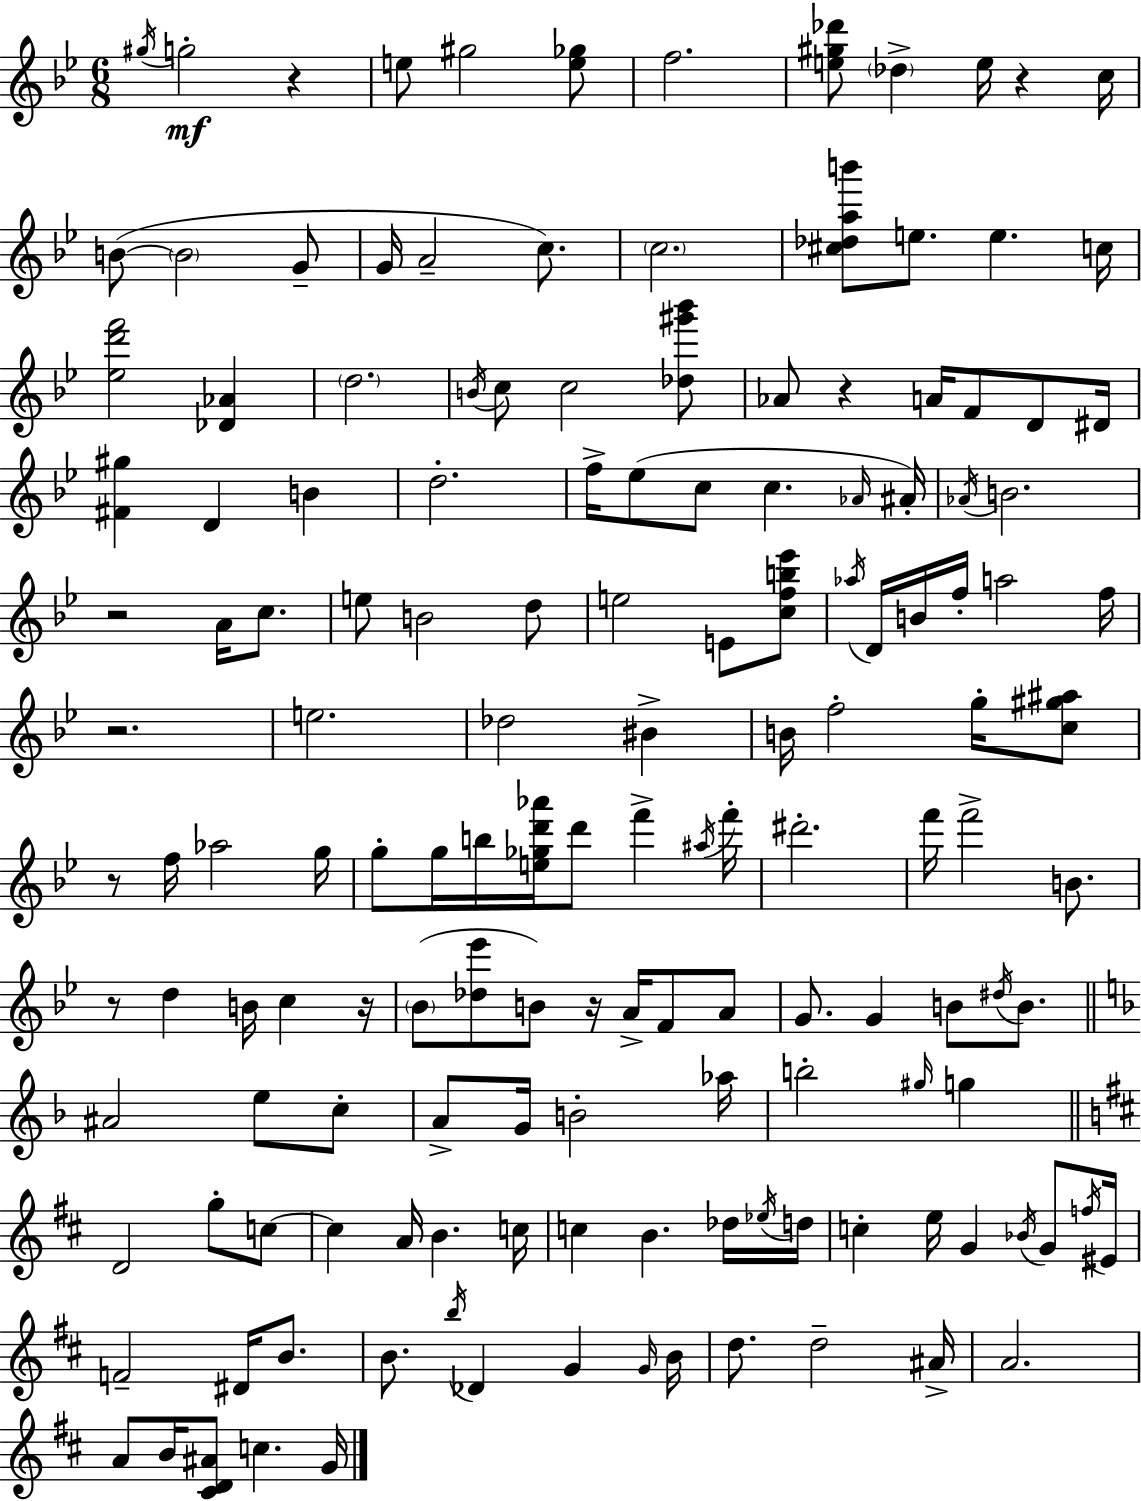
{
  \clef treble
  \numericTimeSignature
  \time 6/8
  \key bes \major
  \acciaccatura { gis''16 }\mf g''2-. r4 | e''8 gis''2 <e'' ges''>8 | f''2. | <e'' gis'' des'''>8 \parenthesize des''4-> e''16 r4 c''16 | \break b'8~( \parenthesize b'2 g'8-- | g'16 a'2-- c''8.) | \parenthesize c''2. | <cis'' des'' a'' b'''>8 e''8. e''4. c''16 | \break <ees'' d''' f'''>2 <des' aes'>4 | \parenthesize d''2. | \acciaccatura { b'16 } c''8 c''2 <des'' gis''' bes'''>8 | aes'8 r4 a'16 f'8 d'8 dis'16 | \break <fis' gis''>4 d'4 b'4 | d''2.-. | f''16-> ees''8( c''8 c''4. \grace { aes'16 }) ais'16-. | \acciaccatura { aes'16 } b'2. | \break r2 a'16 c''8. | e''8 b'2 d''8 | e''2 e'8 <c'' f'' b'' ees'''>8 | \acciaccatura { aes''16 } d'16 b'16 f''16-. a''2 f''16 | \break r2. | e''2. | des''2 bis'4-> | b'16 f''2-. g''16-. <c'' gis'' ais''>8 | \break r8 f''16 aes''2 g''16 | g''8-. g''16 b''16 <e'' ges'' d''' aes'''>16 d'''8 f'''4-> \acciaccatura { ais''16 } f'''16-. | dis'''2.-. | f'''16 f'''2-> b'8. | \break r8 d''4 b'16 c''4 r16 | \parenthesize bes'8( <des'' ees'''>8 b'8) r16 a'16-> f'8 a'8 | g'8. g'4 b'8 \acciaccatura { dis''16 } b'8. | \bar "||" \break \key d \minor ais'2 e''8 c''8-. | a'8-> g'16 b'2-. aes''16 | b''2-. \grace { gis''16 } g''4 | \bar "||" \break \key d \major d'2 g''8-. c''8~ | c''4 a'16 b'4. c''16 | c''4 b'4. des''16 \acciaccatura { ees''16 } d''16 | c''4-. e''16 g'4 \acciaccatura { bes'16 } g'8 \acciaccatura { f''16 } eis'16 | \break f'2-- dis'16 b'8. | b'8. \acciaccatura { b''16 } des'4 g'4 \grace { g'16 } b'16 | d''8. d''2-- ais'16-> | a'2. | \break a'8 b'16 <cis' d' ais'>8 c''4. g'16 | \bar "|."
}